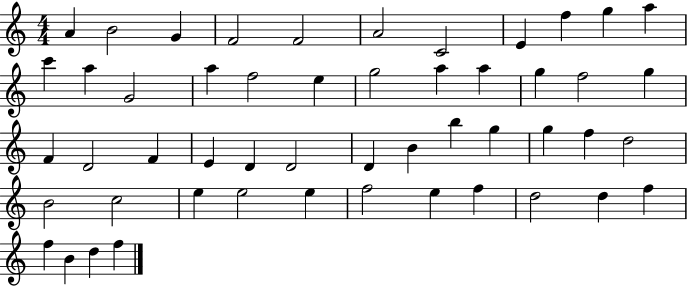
X:1
T:
M:4/4
L:1/8
K:C
A2 B4 G2 | F4 F4 | A4 C4 | E2 f2 g2 a2 |
c'2 a2 G4 | a2 f4 e2 | g4 a2 a2 | g2 f4 g2 |
F2 D4 F2 | E2 D2 D4 | D2 B2 b2 g2 | g2 f2 d4 |
B4 c4 | e2 e4 e2 | f4 e2 f2 | d4 d2 f2 |
f2 B2 d2 f2 |]